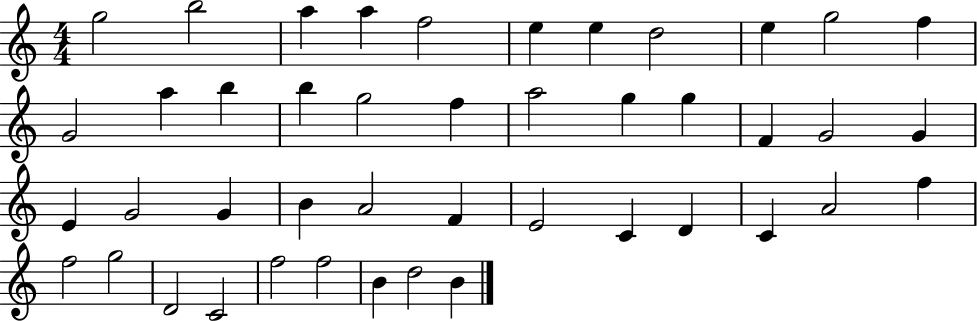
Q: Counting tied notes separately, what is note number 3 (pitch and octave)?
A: A5